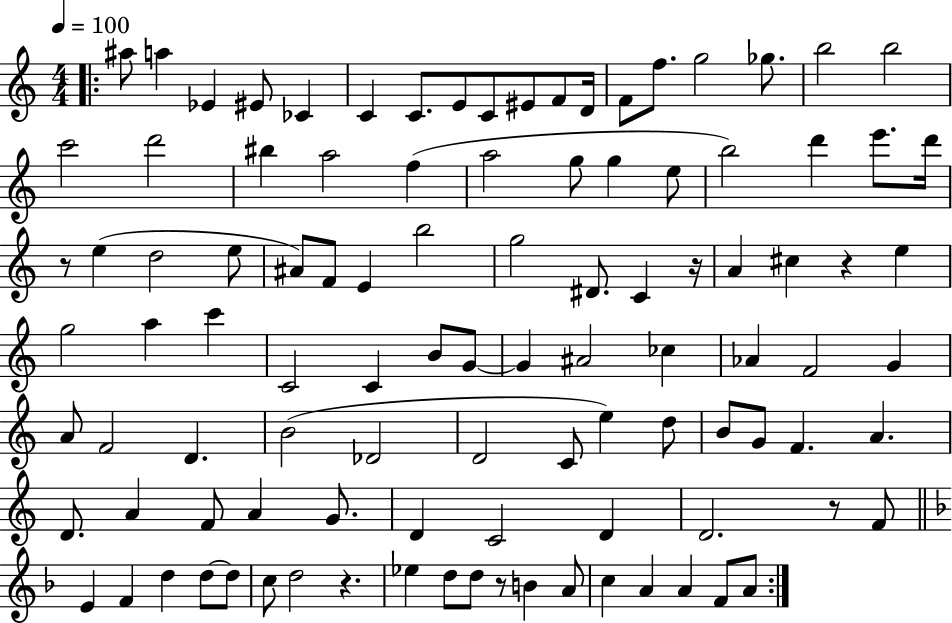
A#5/e A5/q Eb4/q E#4/e Cb4/q C4/q C4/e. E4/e C4/e E#4/e F4/e D4/s F4/e F5/e. G5/h Gb5/e. B5/h B5/h C6/h D6/h B#5/q A5/h F5/q A5/h G5/e G5/q E5/e B5/h D6/q E6/e. D6/s R/e E5/q D5/h E5/e A#4/e F4/e E4/q B5/h G5/h D#4/e. C4/q R/s A4/q C#5/q R/q E5/q G5/h A5/q C6/q C4/h C4/q B4/e G4/e G4/q A#4/h Cb5/q Ab4/q F4/h G4/q A4/e F4/h D4/q. B4/h Db4/h D4/h C4/e E5/q D5/e B4/e G4/e F4/q. A4/q. D4/e. A4/q F4/e A4/q G4/e. D4/q C4/h D4/q D4/h. R/e F4/e E4/q F4/q D5/q D5/e D5/e C5/e D5/h R/q. Eb5/q D5/e D5/e R/e B4/q A4/e C5/q A4/q A4/q F4/e A4/e